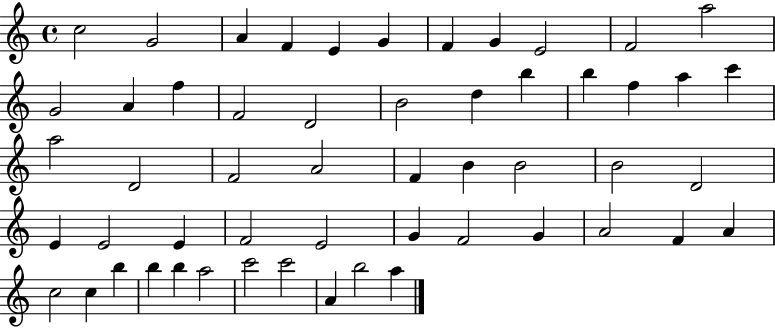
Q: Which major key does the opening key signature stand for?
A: C major